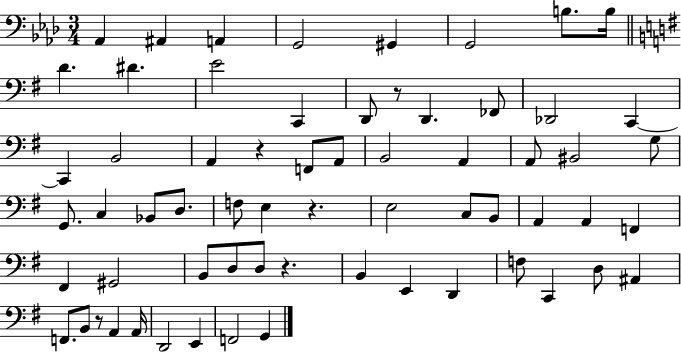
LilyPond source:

{
  \clef bass
  \numericTimeSignature
  \time 3/4
  \key aes \major
  aes,4 ais,4 a,4 | g,2 gis,4 | g,2 b8. b16 | \bar "||" \break \key g \major d'4. dis'4. | e'2 c,4 | d,8 r8 d,4. fes,8 | des,2 c,4~ | \break c,4 b,2 | a,4 r4 f,8 a,8 | b,2 a,4 | a,8 bis,2 g8 | \break g,8. c4 bes,8 d8. | f8 e4 r4. | e2 c8 b,8 | a,4 a,4 f,4 | \break fis,4 gis,2 | b,8 d8 d8 r4. | b,4 e,4 d,4 | f8 c,4 d8 ais,4 | \break f,8. b,8 r8 a,4 a,16 | d,2 e,4 | f,2 g,4 | \bar "|."
}